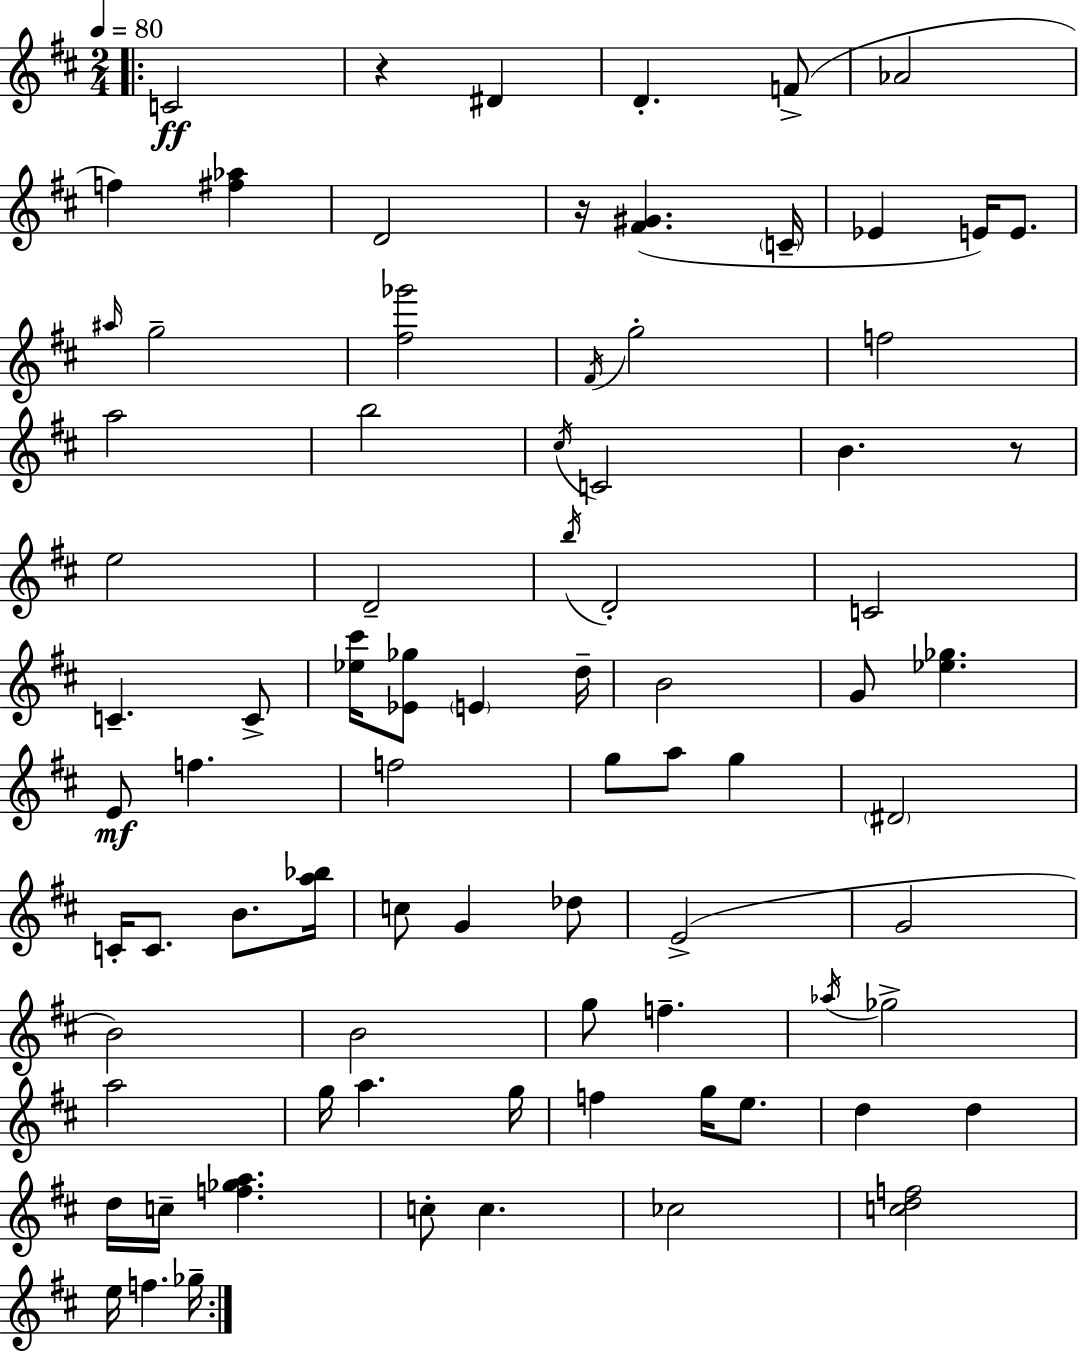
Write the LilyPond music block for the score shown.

{
  \clef treble
  \numericTimeSignature
  \time 2/4
  \key d \major
  \tempo 4 = 80
  \repeat volta 2 { \bar ".|:" c'2\ff | r4 dis'4 | d'4.-. f'8->( | aes'2 | \break f''4) <fis'' aes''>4 | d'2 | r16 <fis' gis'>4.( \parenthesize c'16-- | ees'4 e'16) e'8. | \break \grace { ais''16 } g''2-- | <fis'' ges'''>2 | \acciaccatura { fis'16 } g''2-. | f''2 | \break a''2 | b''2 | \acciaccatura { cis''16 } c'2 | b'4. r8 | \break e''2 | d'2-- | \acciaccatura { b''16 } d'2-. | c'2 | \break c'4.-- c'8-> | <ees'' cis'''>16 <ees' ges''>8 \parenthesize e'4 d''16-- | b'2 | g'8 <ees'' ges''>4. | \break e'8\mf f''4. | f''2 | g''8 a''8 g''4 | \parenthesize dis'2 | \break c'16-. c'8. b'8. <a'' bes''>16 | c''8 g'4 des''8 | e'2->( | g'2 | \break b'2) | b'2 | g''8 f''4.-- | \acciaccatura { aes''16 } ges''2-> | \break a''2 | g''16 a''4. g''16 | f''4 g''16 e''8. | d''4 d''4 | \break d''16 c''16-- <f'' ges'' a''>4. | c''8-. c''4. | ces''2 | <c'' d'' f''>2 | \break e''16 f''4. ges''16-- | }
}